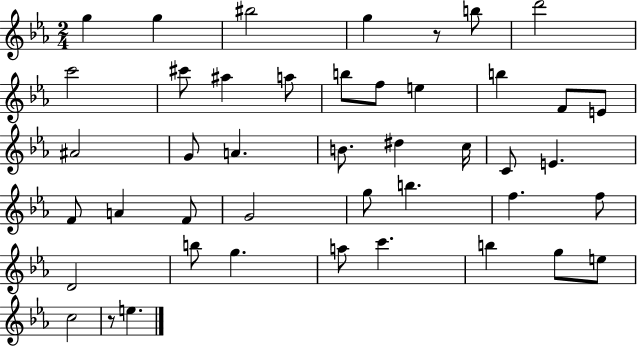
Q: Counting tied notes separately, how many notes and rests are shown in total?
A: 44